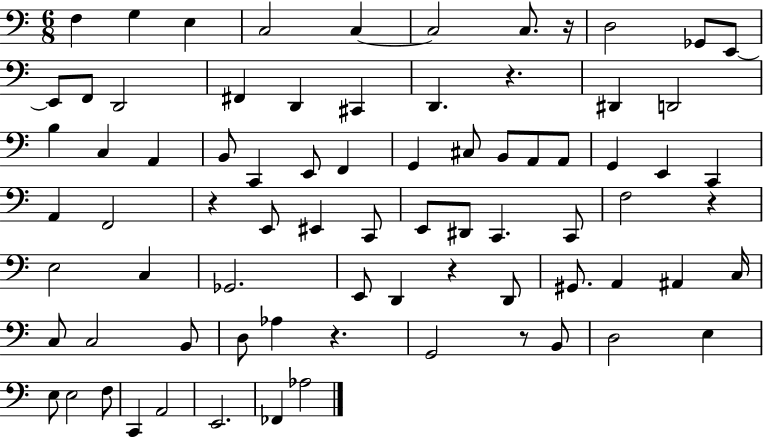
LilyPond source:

{
  \clef bass
  \numericTimeSignature
  \time 6/8
  \key c \major
  f4 g4 e4 | c2 c4~ | c2 c8. r16 | d2 ges,8 e,8~ | \break e,8 f,8 d,2 | fis,4 d,4 cis,4 | d,4. r4. | dis,4 d,2 | \break b4 c4 a,4 | b,8 c,4 e,8 f,4 | g,4 cis8 b,8 a,8 a,8 | g,4 e,4 c,4 | \break a,4 f,2 | r4 e,8 eis,4 c,8 | e,8 dis,8 c,4. c,8 | f2 r4 | \break e2 c4 | ges,2. | e,8 d,4 r4 d,8 | gis,8. a,4 ais,4 c16 | \break c8 c2 b,8 | d8 aes4 r4. | g,2 r8 b,8 | d2 e4 | \break e8 e2 f8 | c,4 a,2 | e,2. | fes,4 aes2 | \break \bar "|."
}